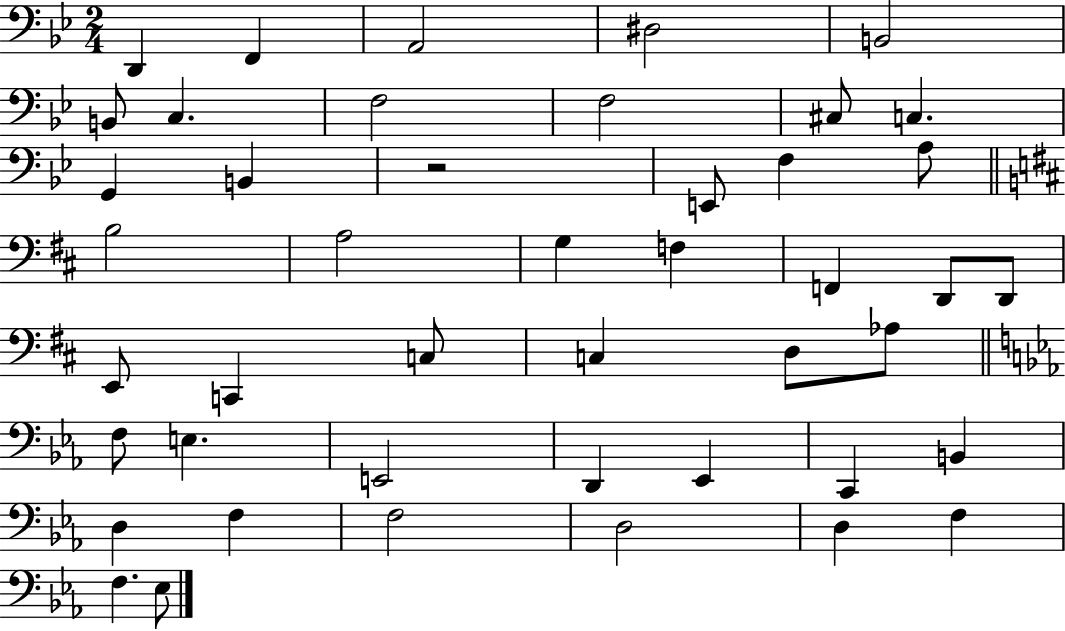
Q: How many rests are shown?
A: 1